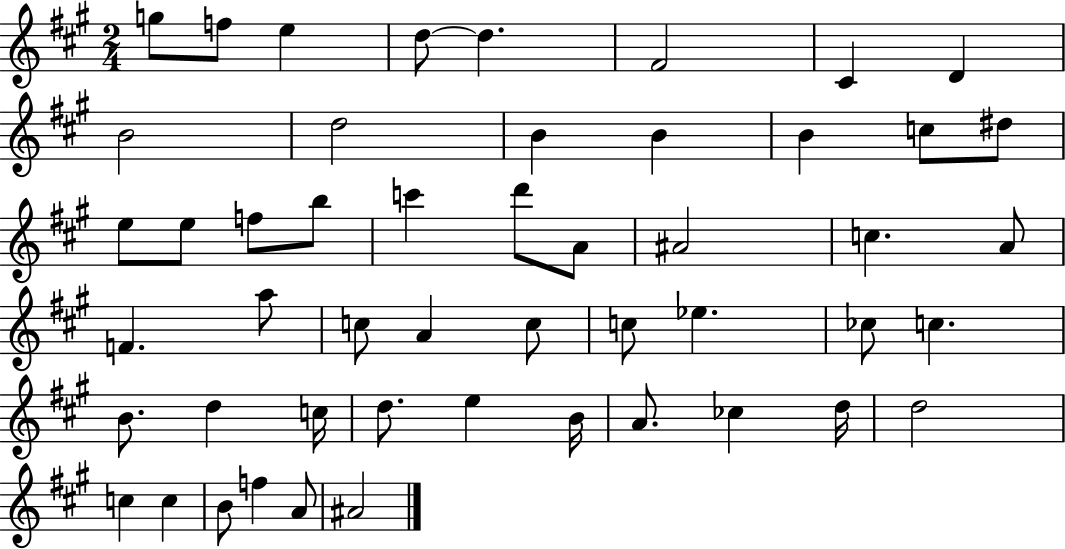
G5/e F5/e E5/q D5/e D5/q. F#4/h C#4/q D4/q B4/h D5/h B4/q B4/q B4/q C5/e D#5/e E5/e E5/e F5/e B5/e C6/q D6/e A4/e A#4/h C5/q. A4/e F4/q. A5/e C5/e A4/q C5/e C5/e Eb5/q. Cb5/e C5/q. B4/e. D5/q C5/s D5/e. E5/q B4/s A4/e. Cb5/q D5/s D5/h C5/q C5/q B4/e F5/q A4/e A#4/h